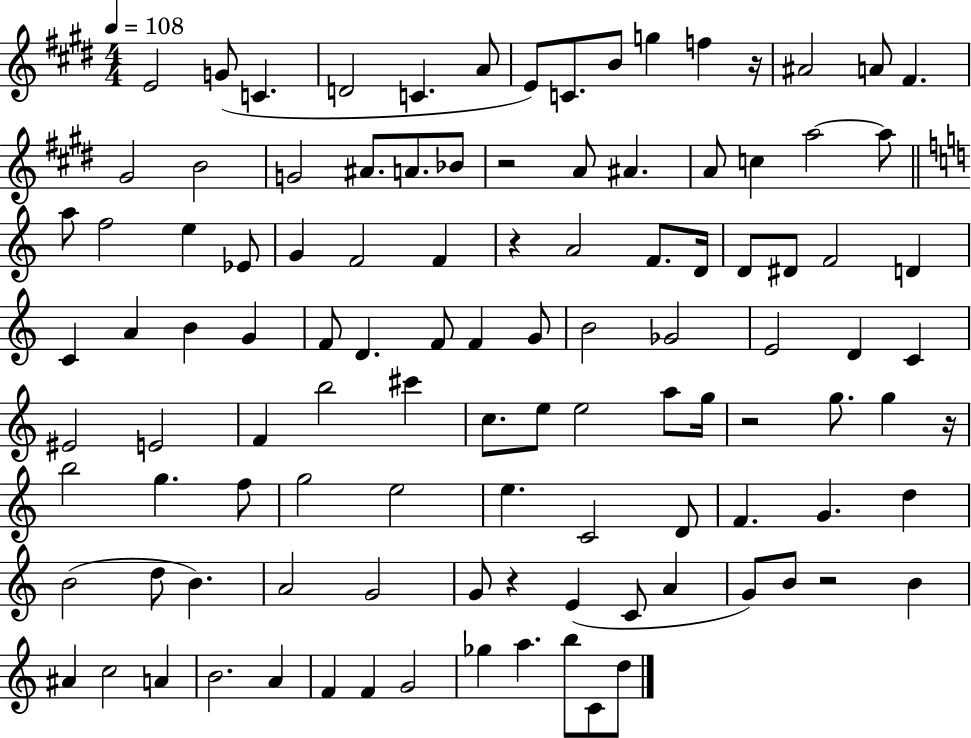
E4/h G4/e C4/q. D4/h C4/q. A4/e E4/e C4/e. B4/e G5/q F5/q R/s A#4/h A4/e F#4/q. G#4/h B4/h G4/h A#4/e. A4/e. Bb4/e R/h A4/e A#4/q. A4/e C5/q A5/h A5/e A5/e F5/h E5/q Eb4/e G4/q F4/h F4/q R/q A4/h F4/e. D4/s D4/e D#4/e F4/h D4/q C4/q A4/q B4/q G4/q F4/e D4/q. F4/e F4/q G4/e B4/h Gb4/h E4/h D4/q C4/q E#4/h E4/h F4/q B5/h C#6/q C5/e. E5/e E5/h A5/e G5/s R/h G5/e. G5/q R/s B5/h G5/q. F5/e G5/h E5/h E5/q. C4/h D4/e F4/q. G4/q. D5/q B4/h D5/e B4/q. A4/h G4/h G4/e R/q E4/q C4/e A4/q G4/e B4/e R/h B4/q A#4/q C5/h A4/q B4/h. A4/q F4/q F4/q G4/h Gb5/q A5/q. B5/e C4/e D5/e